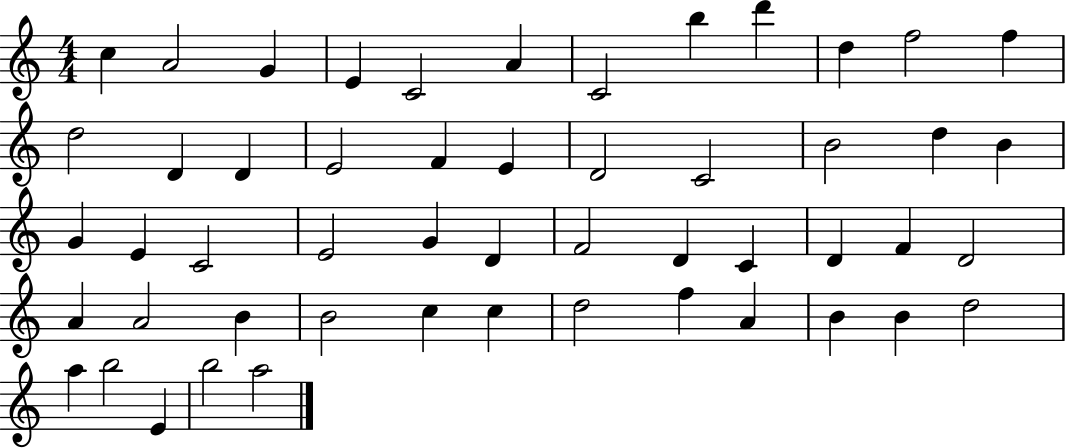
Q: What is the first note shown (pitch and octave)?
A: C5